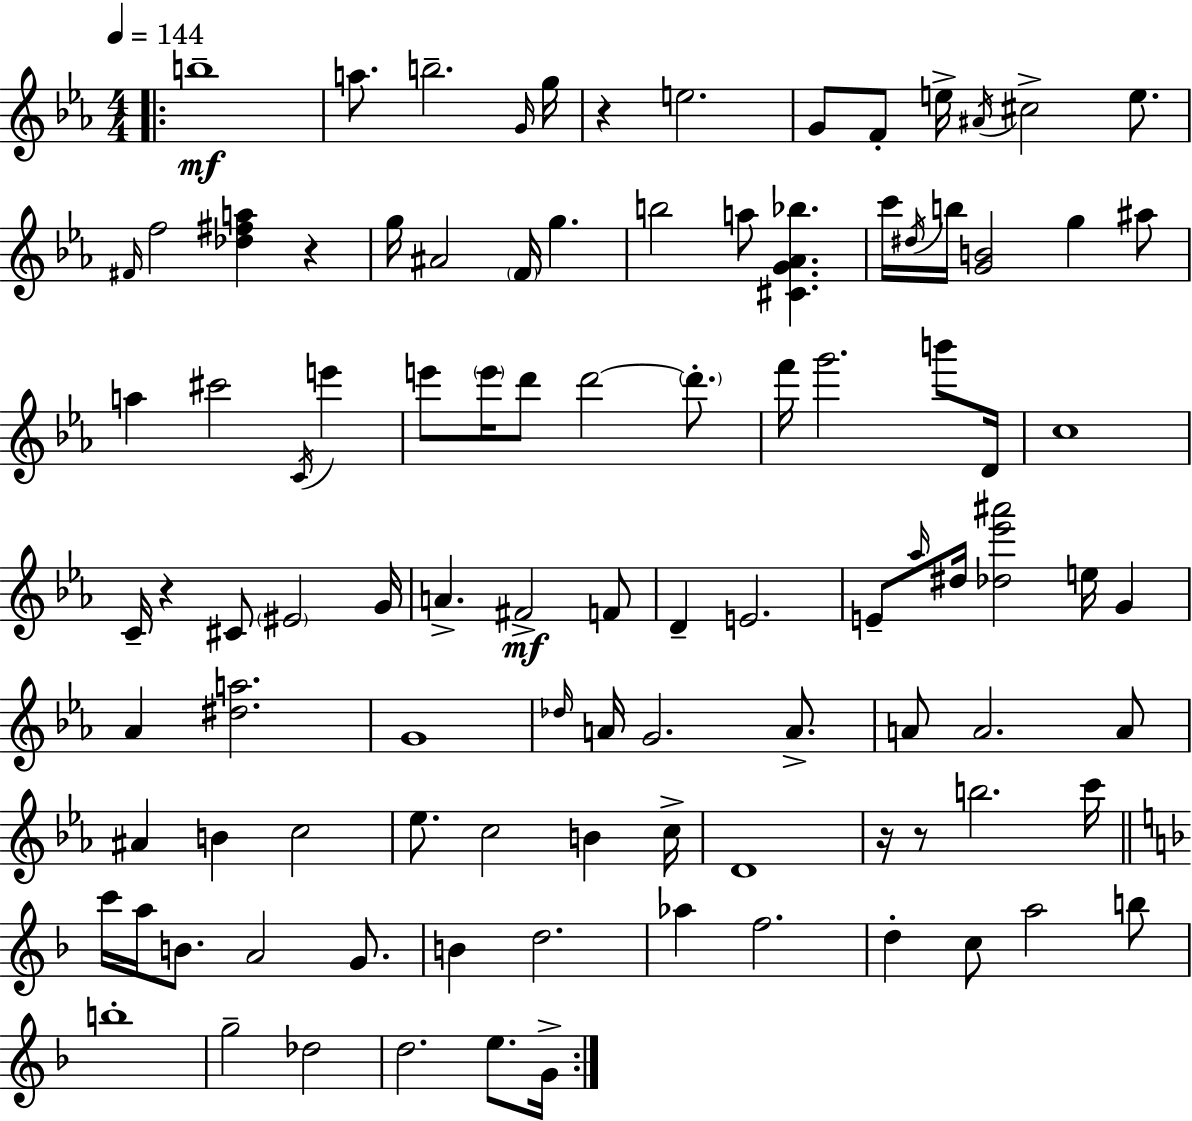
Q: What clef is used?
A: treble